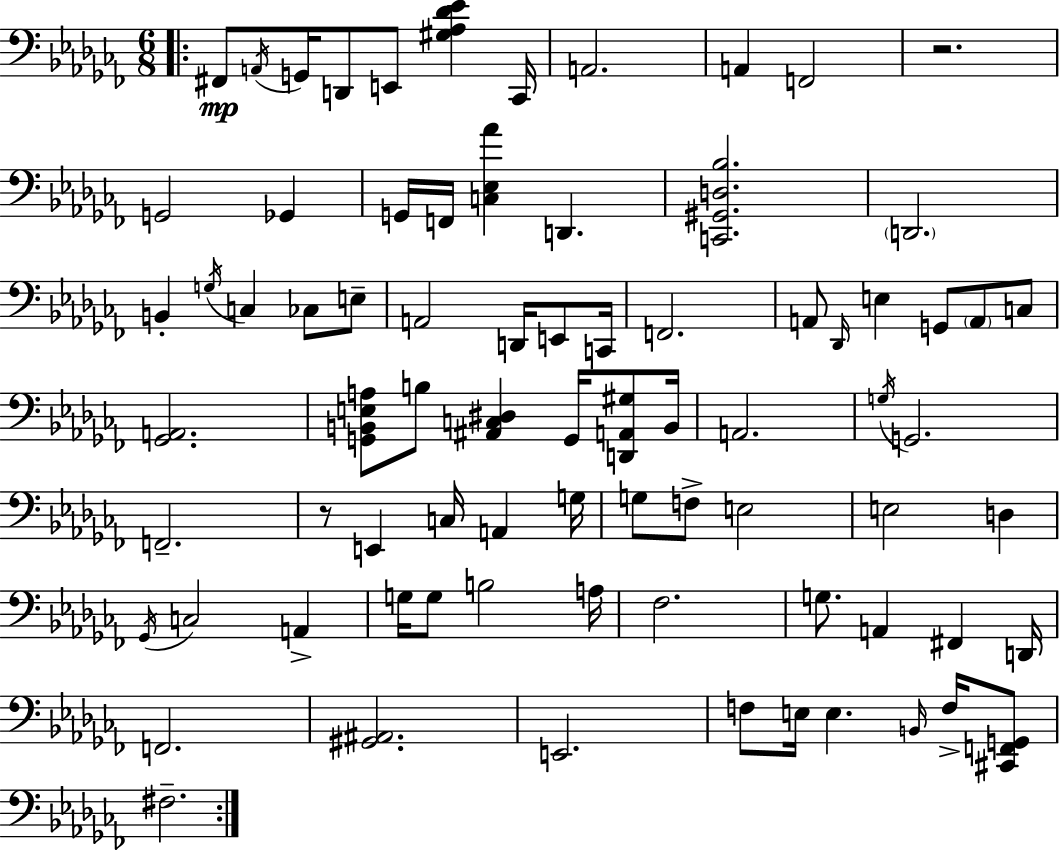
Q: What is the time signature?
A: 6/8